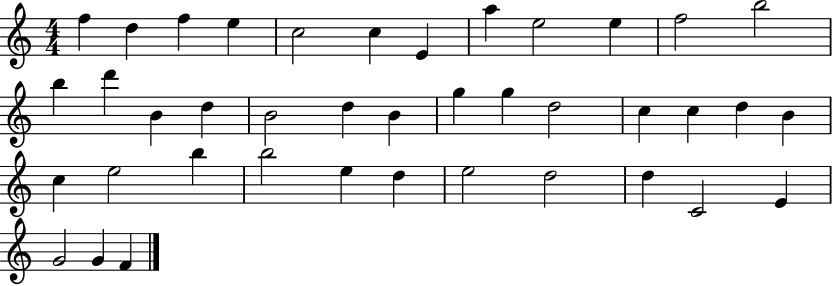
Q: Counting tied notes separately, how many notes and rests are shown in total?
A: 40